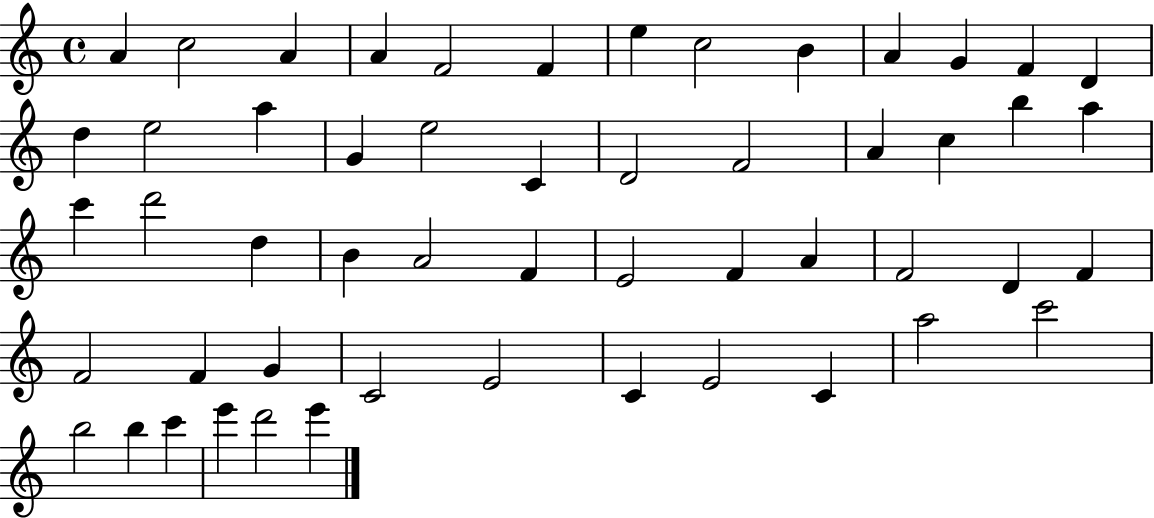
X:1
T:
M:C
L:1/8
K:C
A2 c4 A2 | A2 F4 F2 | e2 c4 B2 | A2 G2 F2 D2 |
d2 e4 a2 | G2 e4 C2 | D4 F4 | A2 c2 b2 a2 |
c'2 d'4 d2 | B2 A4 F2 | E4 F2 A2 | F4 D2 F2 |
F4 F2 G2 | C4 E4 | C2 E4 C2 | a4 c'4 |
b4 b2 c'2 | e'2 d'4 e'2 |]